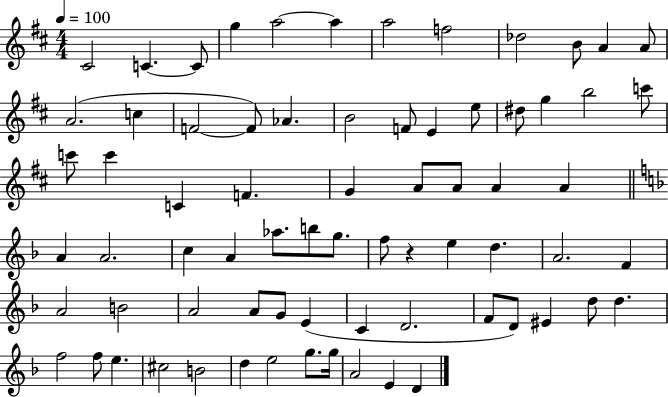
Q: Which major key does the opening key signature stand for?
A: D major